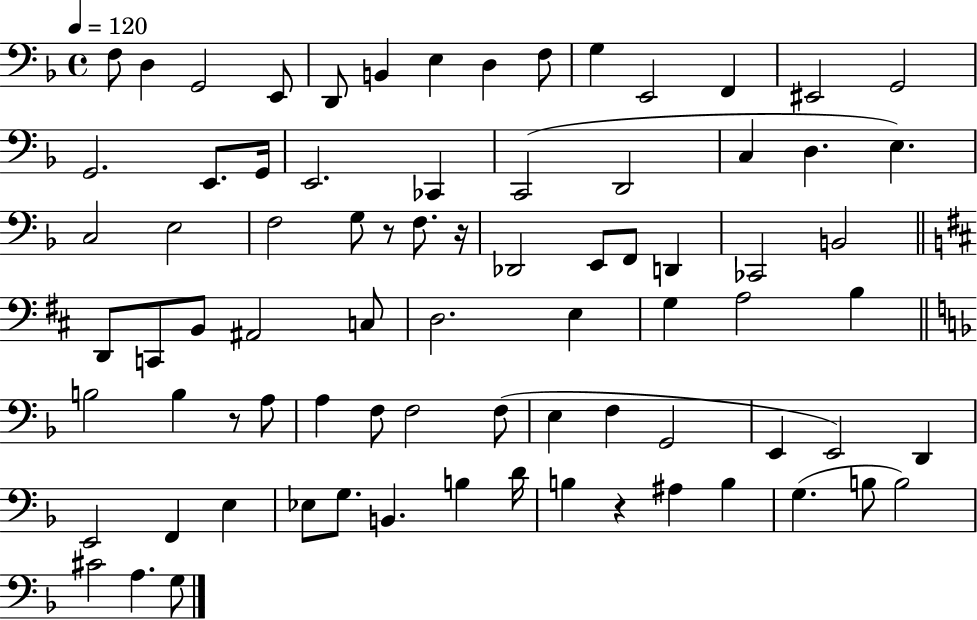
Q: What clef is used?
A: bass